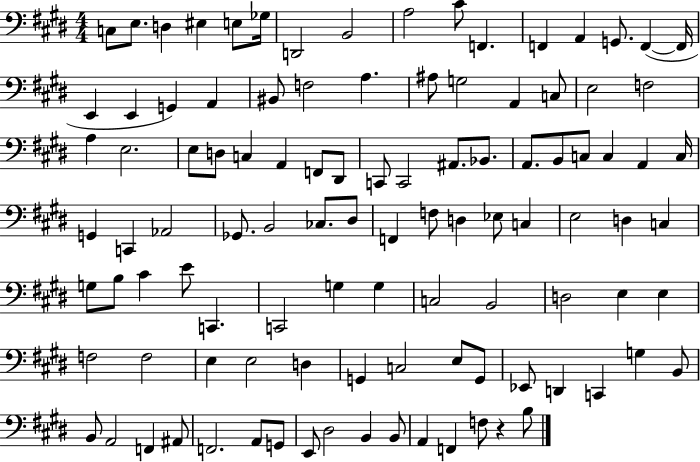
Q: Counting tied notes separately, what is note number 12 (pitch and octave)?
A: F2